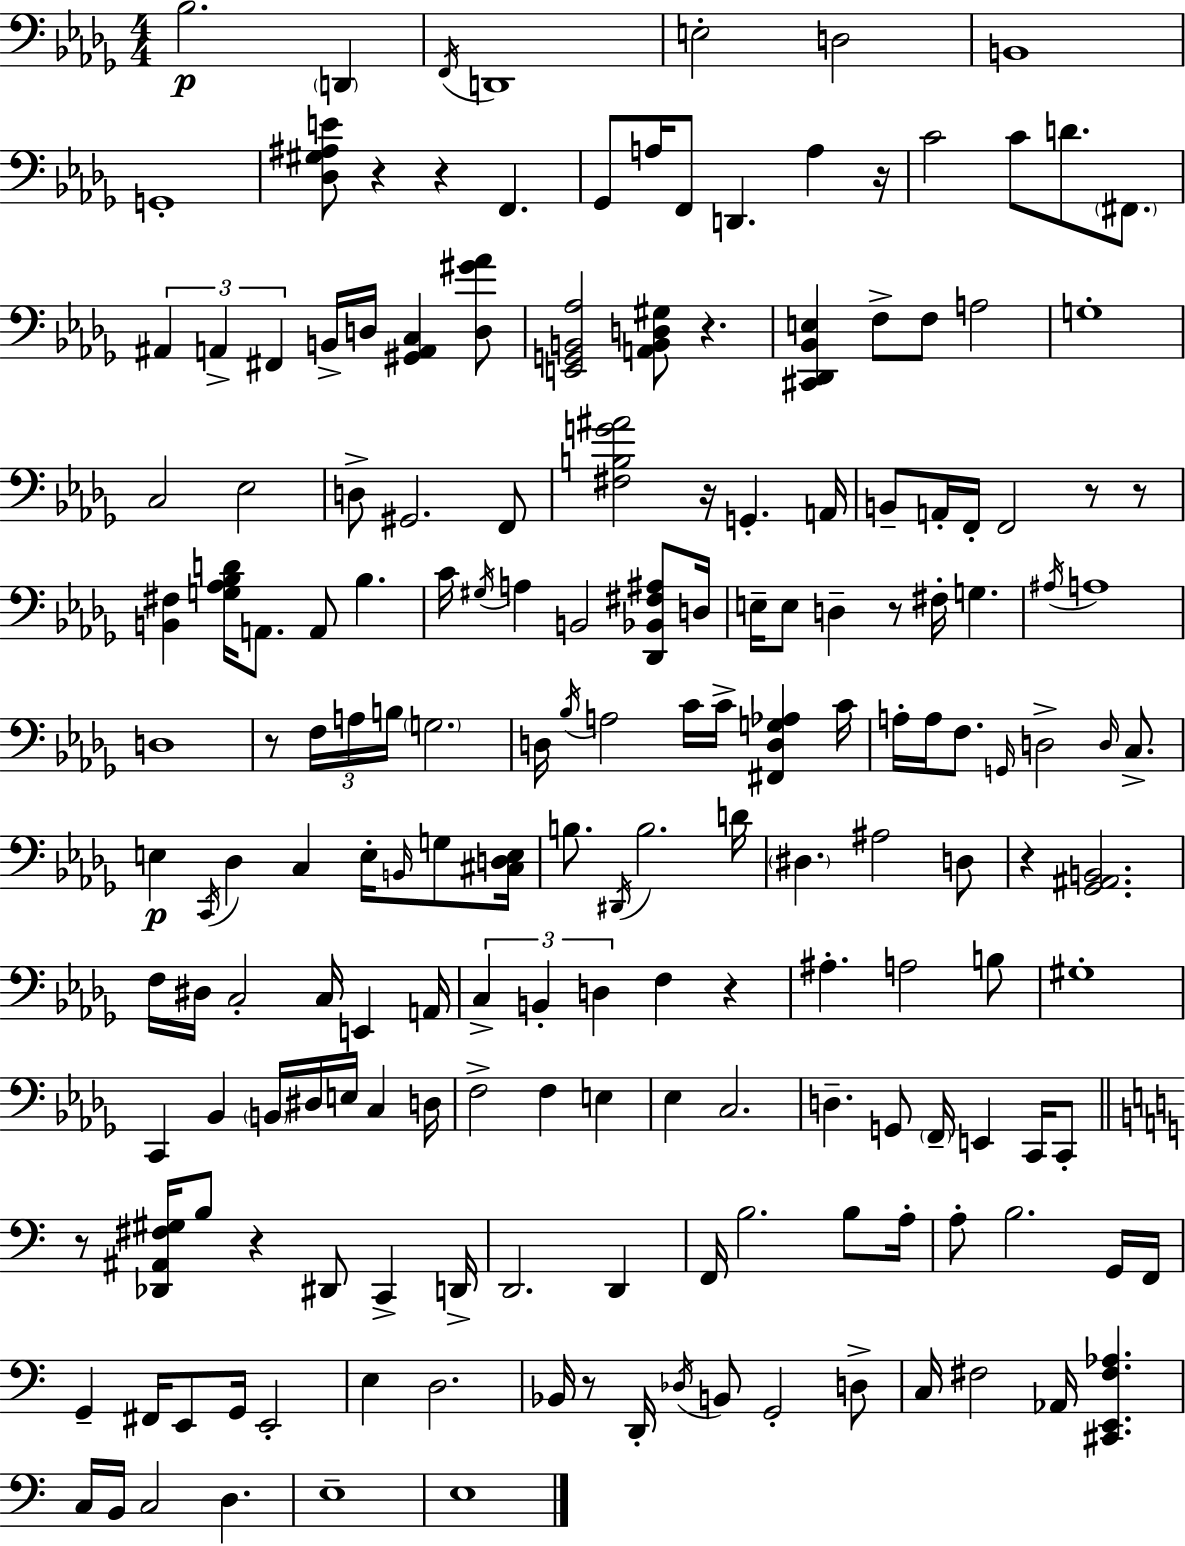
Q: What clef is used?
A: bass